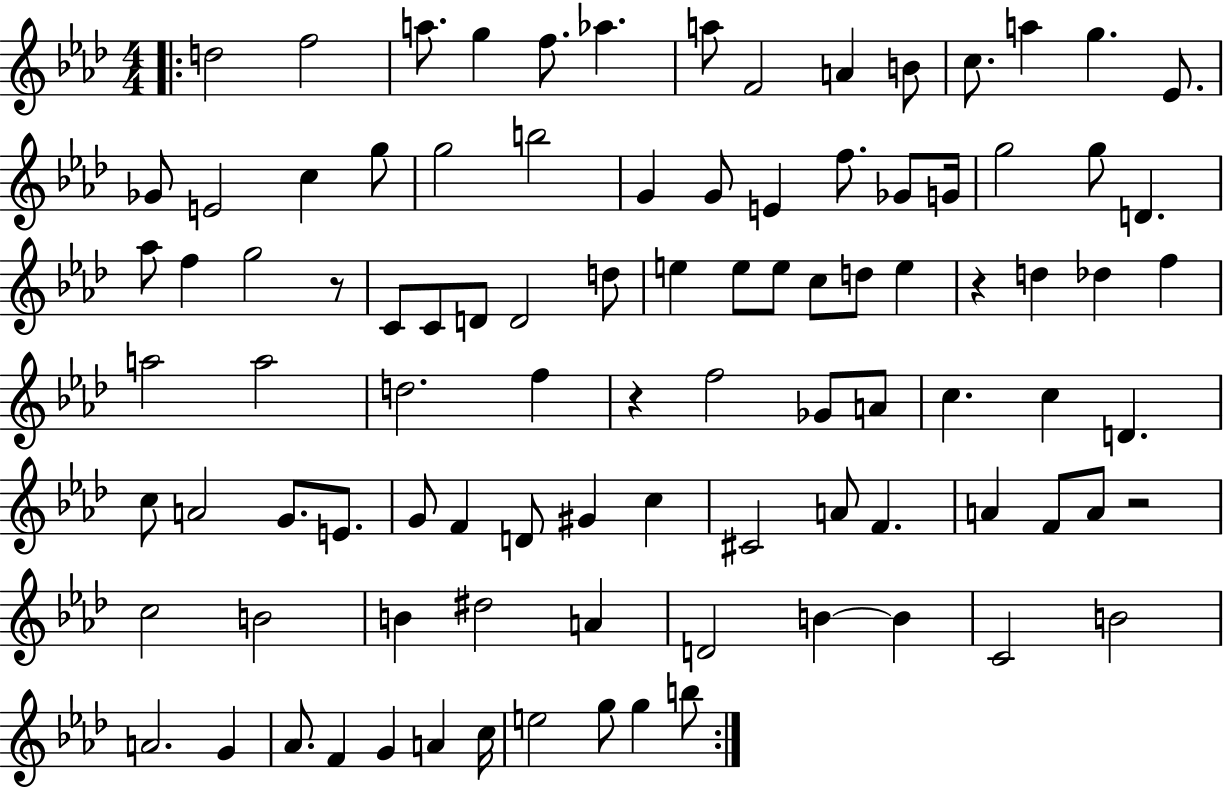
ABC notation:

X:1
T:
M:4/4
L:1/8
K:Ab
|: =d4 f4 | =a3/2 g2 f3/2 _a3 | =a F4 =A2 =B | c3/2 =a2 g3 E3/2 |
_G =E4 c2 =g | g4 =b4 | G2 G =E2 f3/2 _G =G/2 | g4 g =D3 |
a f2 g4 z | C C =D =D4 =d | =e2 =e =e c =d =e2 | z2 =d2 _d2 f2 |
=a4 =a4 | =d6 f2 | z2 f4 _G =A | c3 c2 =D3 |
c =A4 G3/2 =E3/2 | G F2 =D ^G2 c2 | ^C4 =A F3 | =A2 F =A z4 |
c4 =B4 | =B2 ^d4 =A2 | =D4 =B2- =B2 | C4 =B4 |
=A6 G2 | A3/2 F2 G2 =A2 c/2 | =e4 g g2 =b :|